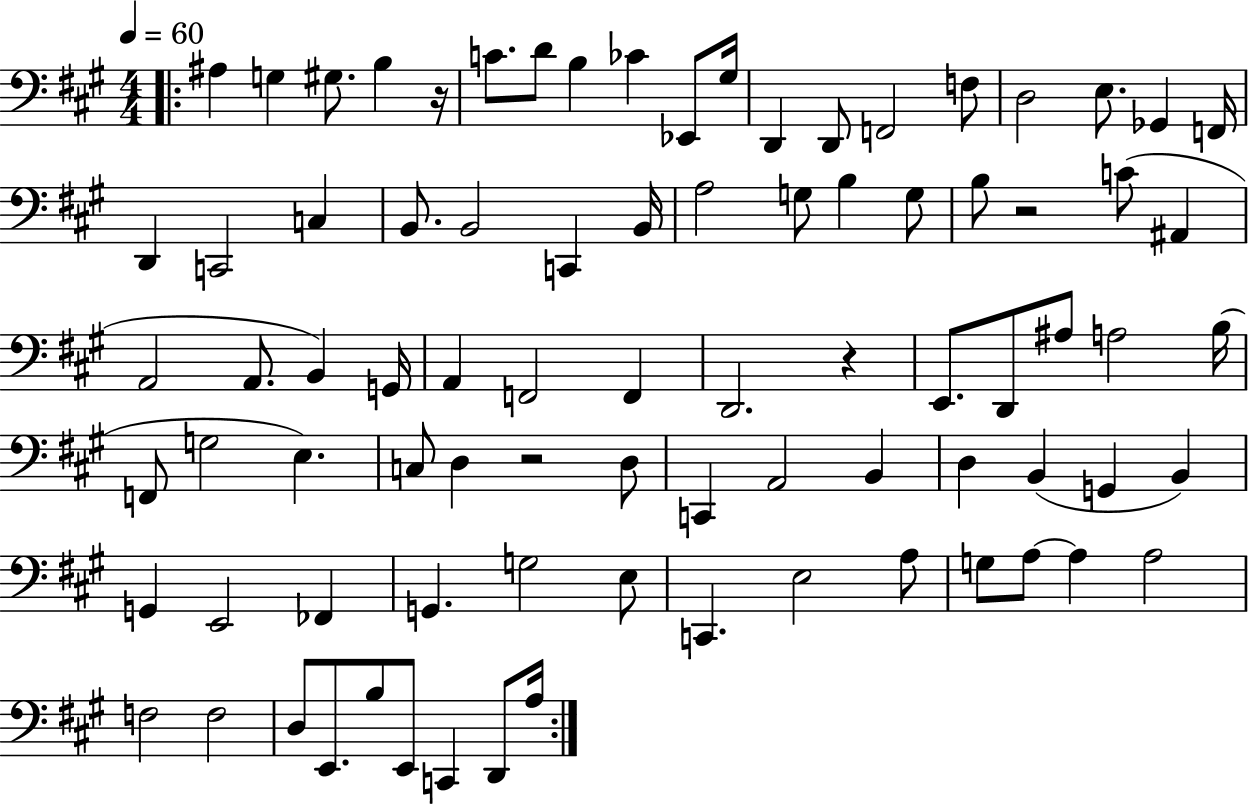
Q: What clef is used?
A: bass